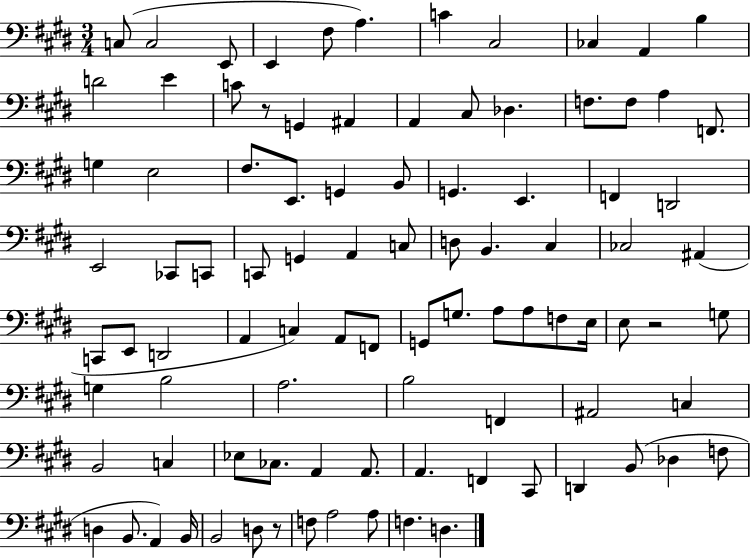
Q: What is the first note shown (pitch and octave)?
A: C3